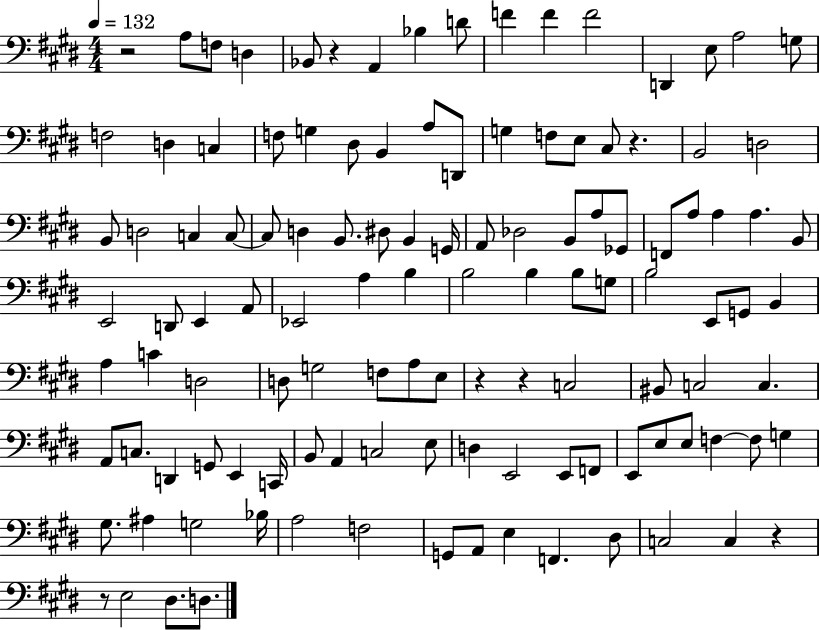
R/h A3/e F3/e D3/q Bb2/e R/q A2/q Bb3/q D4/e F4/q F4/q F4/h D2/q E3/e A3/h G3/e F3/h D3/q C3/q F3/e G3/q D#3/e B2/q A3/e D2/e G3/q F3/e E3/e C#3/e R/q. B2/h D3/h B2/e D3/h C3/q C3/e C3/e D3/q B2/e. D#3/e B2/q G2/s A2/e Db3/h B2/e A3/e Gb2/e F2/e A3/e A3/q A3/q. B2/e E2/h D2/e E2/q A2/e Eb2/h A3/q B3/q B3/h B3/q B3/e G3/e B3/h E2/e G2/e B2/q A3/q C4/q D3/h D3/e G3/h F3/e A3/e E3/e R/q R/q C3/h B#2/e C3/h C3/q. A2/e C3/e. D2/q G2/e E2/q C2/s B2/e A2/q C3/h E3/e D3/q E2/h E2/e F2/e E2/e E3/e E3/e F3/q F3/e G3/q G#3/e. A#3/q G3/h Bb3/s A3/h F3/h G2/e A2/e E3/q F2/q. D#3/e C3/h C3/q R/q R/e E3/h D#3/e. D3/e.